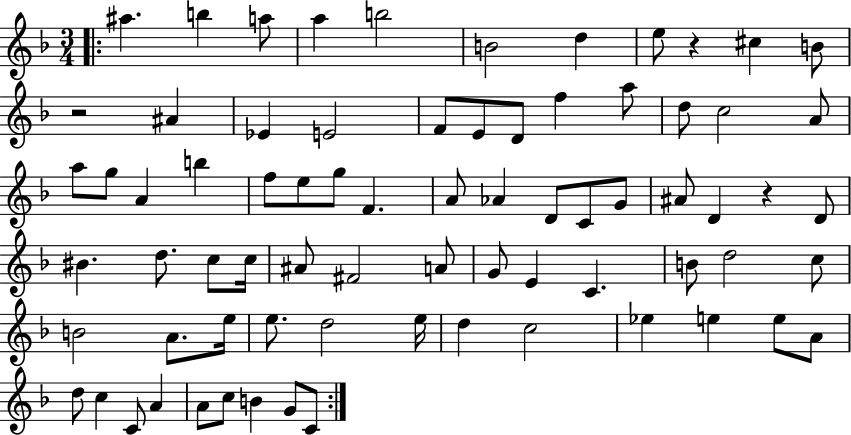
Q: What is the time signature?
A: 3/4